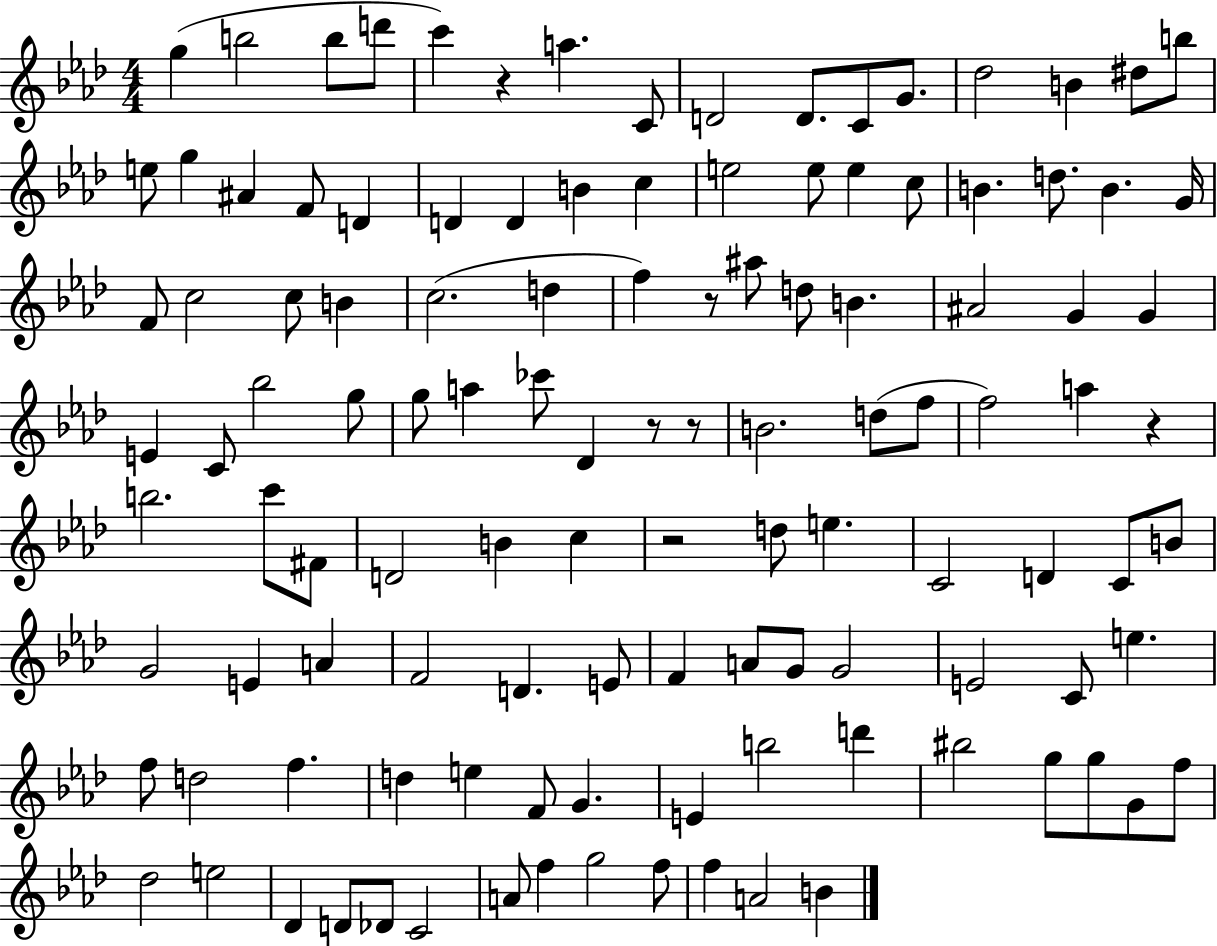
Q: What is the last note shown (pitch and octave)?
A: B4